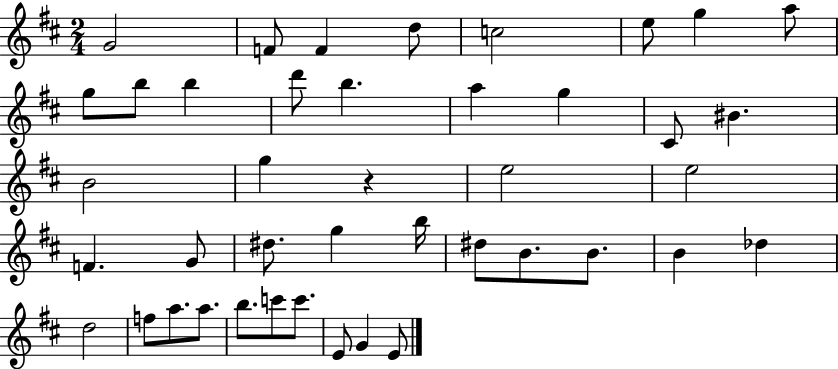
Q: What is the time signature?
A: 2/4